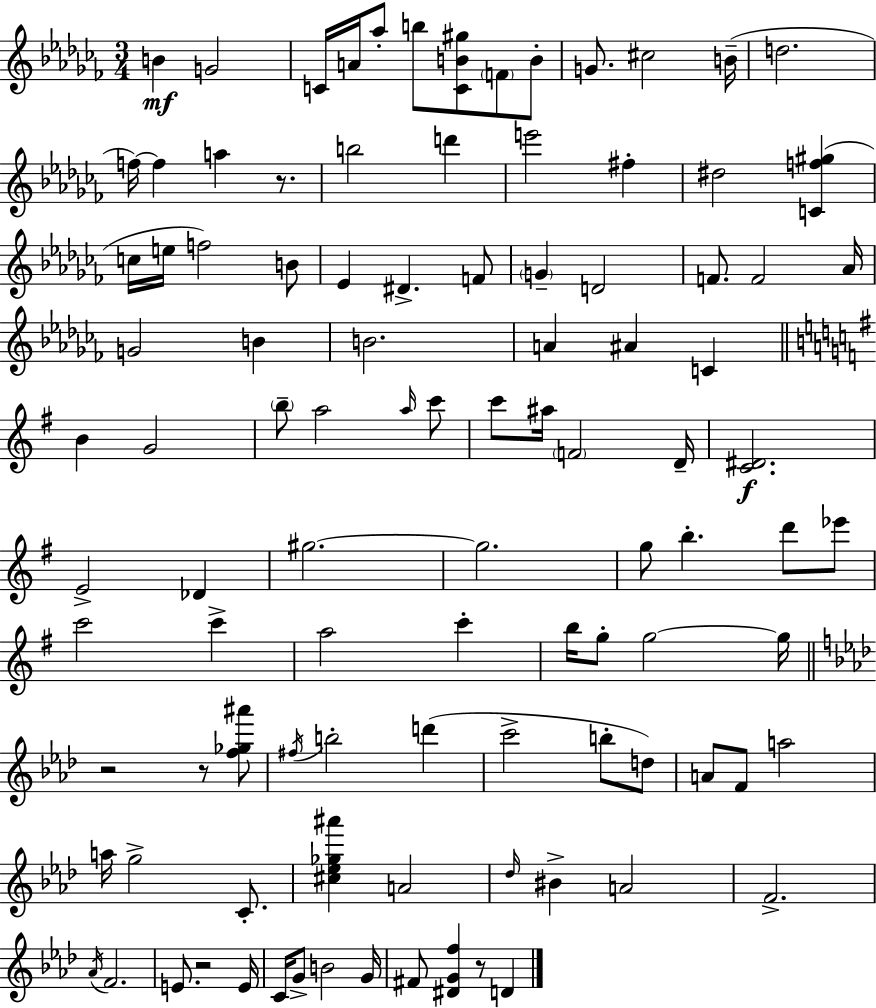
B4/q G4/h C4/s A4/s Ab5/e B5/e [C4,B4,G#5]/e F4/e B4/e G4/e. C#5/h B4/s D5/h. F5/s F5/q A5/q R/e. B5/h D6/q E6/h F#5/q D#5/h [C4,F5,G#5]/q C5/s E5/s F5/h B4/e Eb4/q D#4/q. F4/e G4/q D4/h F4/e. F4/h Ab4/s G4/h B4/q B4/h. A4/q A#4/q C4/q B4/q G4/h B5/e A5/h {A5/s} C6/e C6/e A#5/s F4/h D4/s [C4,D#4]/h. E4/h Db4/q G#5/h. G#5/h. G5/e B5/q. D6/e Eb6/e C6/h C6/q A5/h C6/q B5/s G5/e G5/h G5/s R/h R/e [F5,Gb5,A#6]/e {F#5/s} B5/h D6/q C6/h B5/e D5/e A4/e F4/e A5/h A5/s G5/h C4/e. [C#5,Eb5,Gb5,A#6]/q A4/h {Db5/s} B#4/q A4/h F4/h. {Ab4/s} F4/h. E4/e. R/h E4/s C4/s G4/e B4/h G4/s F#4/e [D#4,G4,F5]/q R/e D4/q